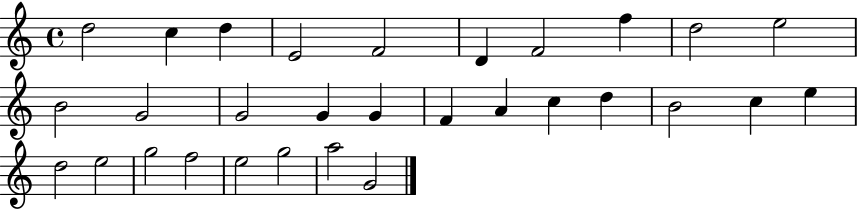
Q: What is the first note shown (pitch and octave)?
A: D5